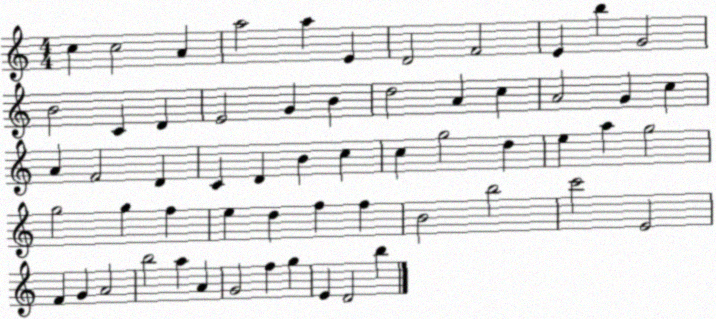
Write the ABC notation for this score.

X:1
T:
M:4/4
L:1/8
K:C
c2 c4 A2 | a4 a2 E2 | D4 F4 | E2 b2 G4 |
B4 C2 D2 | E4 G2 B2 | d4 A2 c2 | A4 G2 c2 |
A2 F4 D2 | C2 D2 B2 c2 | c2 g4 d2 | e2 a2 g4 |
g4 g2 f2 | e2 d2 f2 f2 | B4 b4 | c'4 E4 |
F2 G2 A4 | b4 a2 A2 | G4 f2 g2 | E2 D4 b2 |]